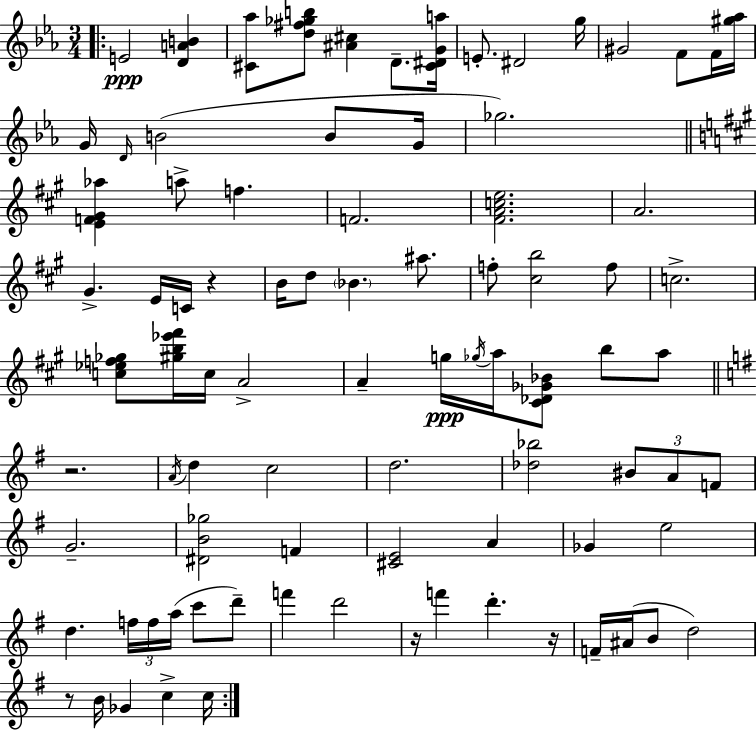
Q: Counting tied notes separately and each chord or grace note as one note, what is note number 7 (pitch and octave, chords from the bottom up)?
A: [C#4,D#4,G4,A5]